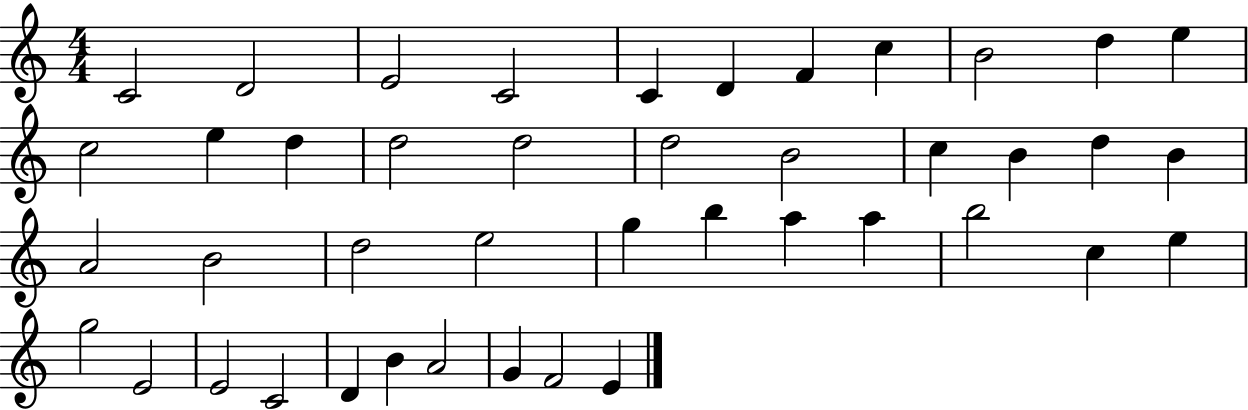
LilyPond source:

{
  \clef treble
  \numericTimeSignature
  \time 4/4
  \key c \major
  c'2 d'2 | e'2 c'2 | c'4 d'4 f'4 c''4 | b'2 d''4 e''4 | \break c''2 e''4 d''4 | d''2 d''2 | d''2 b'2 | c''4 b'4 d''4 b'4 | \break a'2 b'2 | d''2 e''2 | g''4 b''4 a''4 a''4 | b''2 c''4 e''4 | \break g''2 e'2 | e'2 c'2 | d'4 b'4 a'2 | g'4 f'2 e'4 | \break \bar "|."
}